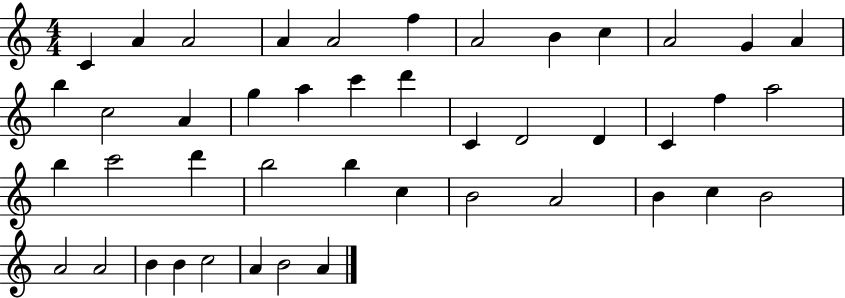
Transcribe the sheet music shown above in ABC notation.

X:1
T:
M:4/4
L:1/8
K:C
C2 A2 A4 | A2 A4 f2 | A4 B2 c2 | A4 G2 A2 |
b2 c4 A2 | g2 a2 c'2 d'2 | C2 D4 D2 | C2 f2 a4 |
b2 c'4 d'2 | b4 b2 c2 | B4 A4 | B2 c2 B4 |
A4 A4 | B2 B2 c4 | A2 B4 A2 |]